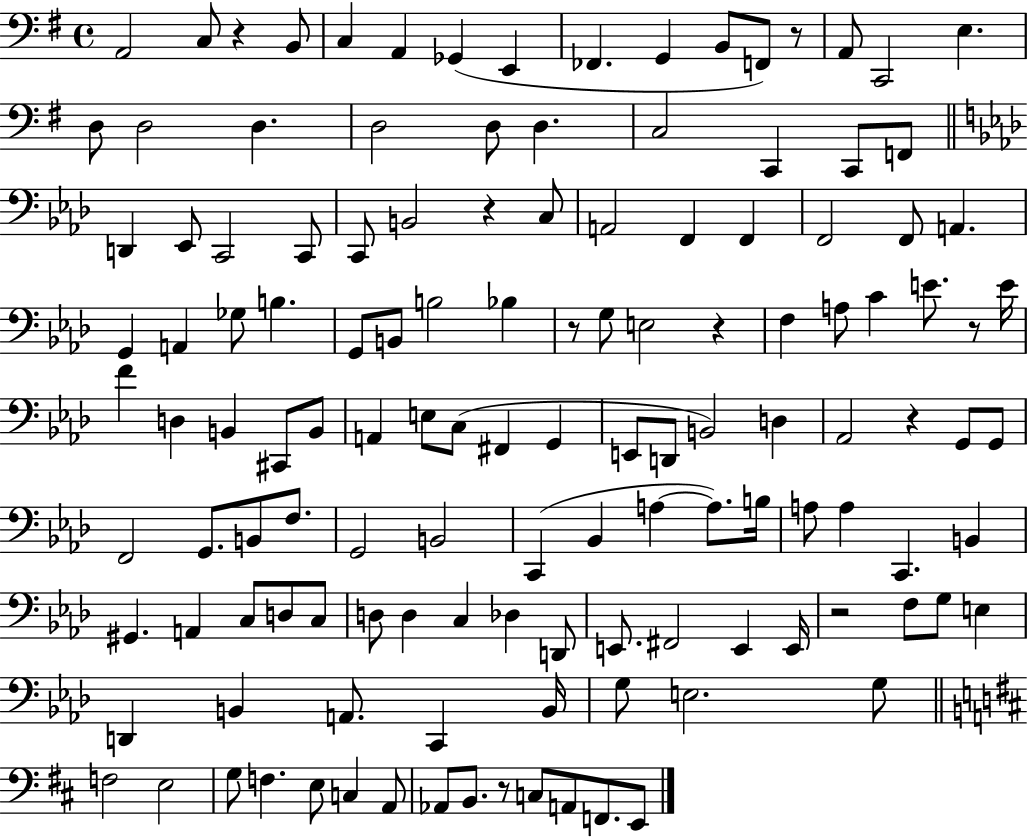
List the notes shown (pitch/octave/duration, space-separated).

A2/h C3/e R/q B2/e C3/q A2/q Gb2/q E2/q Fb2/q. G2/q B2/e F2/e R/e A2/e C2/h E3/q. D3/e D3/h D3/q. D3/h D3/e D3/q. C3/h C2/q C2/e F2/e D2/q Eb2/e C2/h C2/e C2/e B2/h R/q C3/e A2/h F2/q F2/q F2/h F2/e A2/q. G2/q A2/q Gb3/e B3/q. G2/e B2/e B3/h Bb3/q R/e G3/e E3/h R/q F3/q A3/e C4/q E4/e. R/e E4/s F4/q D3/q B2/q C#2/e B2/e A2/q E3/e C3/e F#2/q G2/q E2/e D2/e B2/h D3/q Ab2/h R/q G2/e G2/e F2/h G2/e. B2/e F3/e. G2/h B2/h C2/q Bb2/q A3/q A3/e. B3/s A3/e A3/q C2/q. B2/q G#2/q. A2/q C3/e D3/e C3/e D3/e D3/q C3/q Db3/q D2/e E2/e. F#2/h E2/q E2/s R/h F3/e G3/e E3/q D2/q B2/q A2/e. C2/q B2/s G3/e E3/h. G3/e F3/h E3/h G3/e F3/q. E3/e C3/q A2/e Ab2/e B2/e. R/e C3/e A2/e F2/e. E2/e